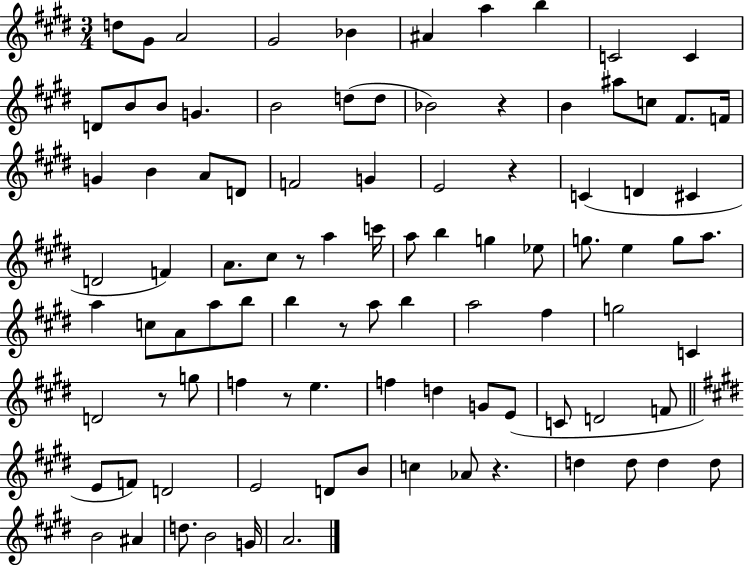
X:1
T:
M:3/4
L:1/8
K:E
=d G A4 | G4 _B2 | ^A2 =a2 b2 | =C4 =C2 |
=D B B =G3 | B4 (=d =d | _B4) z2 | B2 ^a =c F3/2 =F/2 |
=G2 B2 A =D | =F4 =G2 | E4 z2 | (=C2 =D2 ^C2 |
=D4 =F2) | A3/2 c z a2 =c'/2 | a b2 =g2 _e | =g3/2 e2 =g a3/2 |
a2 =c A a b | b2 z a b2 | a4 f2 | =g4 =C2 |
=D4 z =g | =f2 z e3 | =f2 =d2 =G (E | =C =D4 =F ||
K:E
E =F) =D4 | E4 =D B | =c2 _A z3 | =d2 =d =d2 =d |
B4 ^A2 | =d3/2 B4 =G/2 | A6 |]